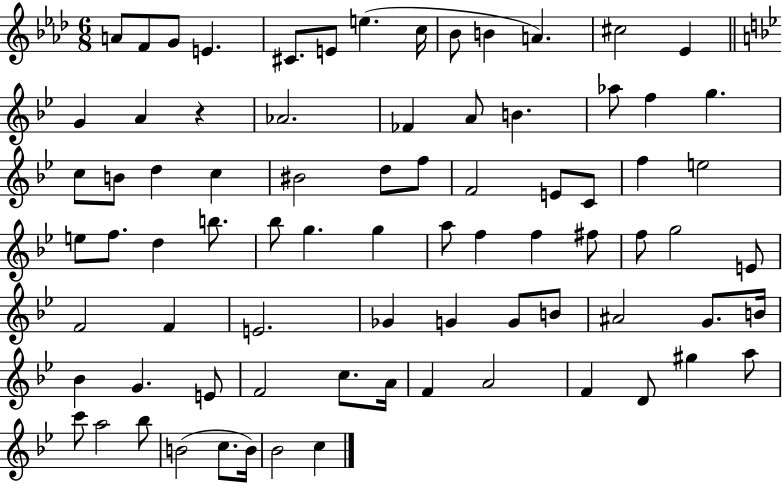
A4/e F4/e G4/e E4/q. C#4/e. E4/e E5/q. C5/s Bb4/e B4/q A4/q. C#5/h Eb4/q G4/q A4/q R/q Ab4/h. Fb4/q A4/e B4/q. Ab5/e F5/q G5/q. C5/e B4/e D5/q C5/q B#4/h D5/e F5/e F4/h E4/e C4/e F5/q E5/h E5/e F5/e. D5/q B5/e. Bb5/e G5/q. G5/q A5/e F5/q F5/q F#5/e F5/e G5/h E4/e F4/h F4/q E4/h. Gb4/q G4/q G4/e B4/e A#4/h G4/e. B4/s Bb4/q G4/q. E4/e F4/h C5/e. A4/s F4/q A4/h F4/q D4/e G#5/q A5/e C6/e A5/h Bb5/e B4/h C5/e. B4/s Bb4/h C5/q